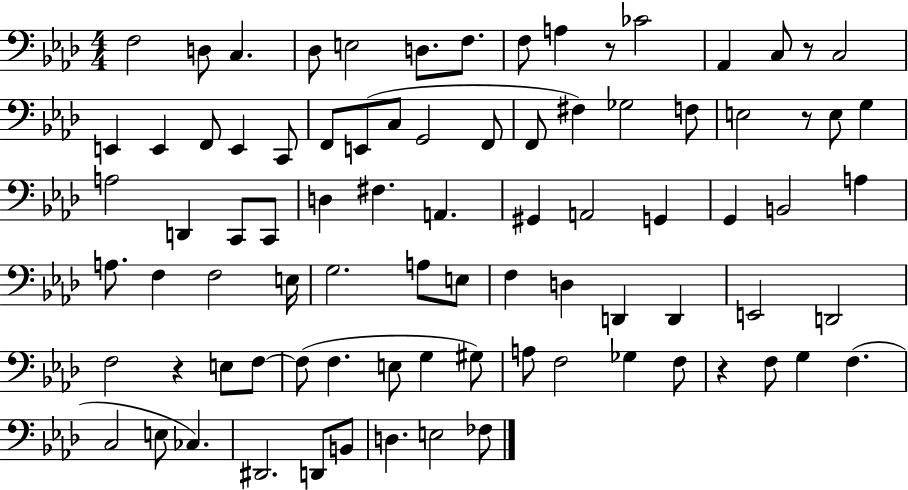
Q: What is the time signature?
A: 4/4